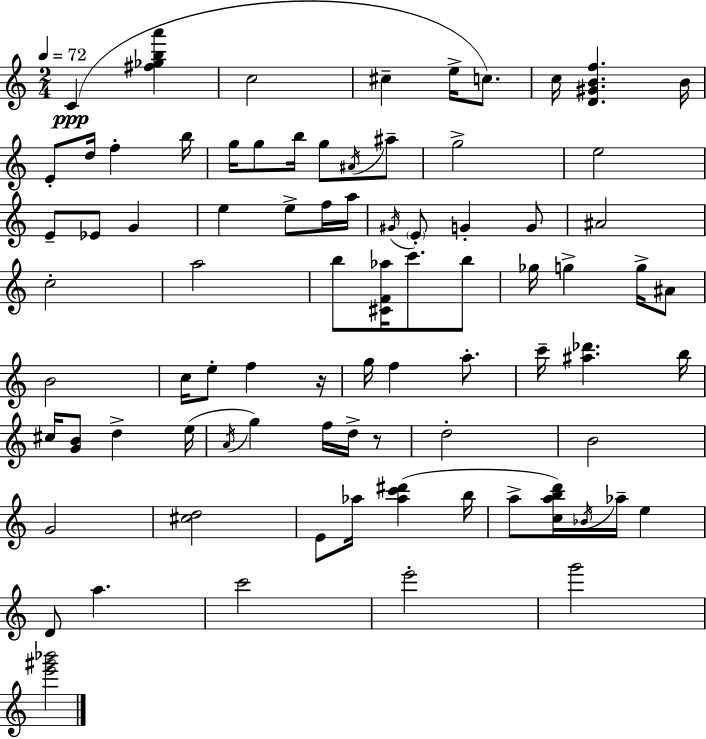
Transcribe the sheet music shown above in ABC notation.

X:1
T:
M:2/4
L:1/8
Q:1/4=72
K:C
(!ppp!C2 [^f_gba']2 | c4 | !tenuto!^c2 !accent!e/2 =c3/2) | c/2 [D^GBf]3 B/2 |
.E d/2 .f2 b/2 | g/2 g b/2 g {/^A/2} !tenuto!^a | !accent!g4 | e4 |
!tenuto!E _E G2 | e2 !accent!e f/2 a/2 | {/^G/2} .E .=G2 =G | ^A4 |
.c4 | a4 | b [^CF_a]/2 =c'3/2 b | _g/2 !accent!=g2 !accent!=g/2 ^A |
B4 | c/2 .e f2 z/2 | g/2 f2 .a3/2 | !tenuto!c'/2 [^a_d']3 b/2 |
^c/2 [GB] !accent!d2 (e/2 | {/A/2} g2) f/2 !accent!d/2 z | .d4 | B4 |
G4 | [^cd]4 | E _a/2 ([_ac'^d']2 b/2 | !accent!a [cabd']/2) {/_B/2} !tenuto!_a/2 e2 |
D a3 | c'4 | .e'4 | g'4 |
[e'^g'_b']4 |]